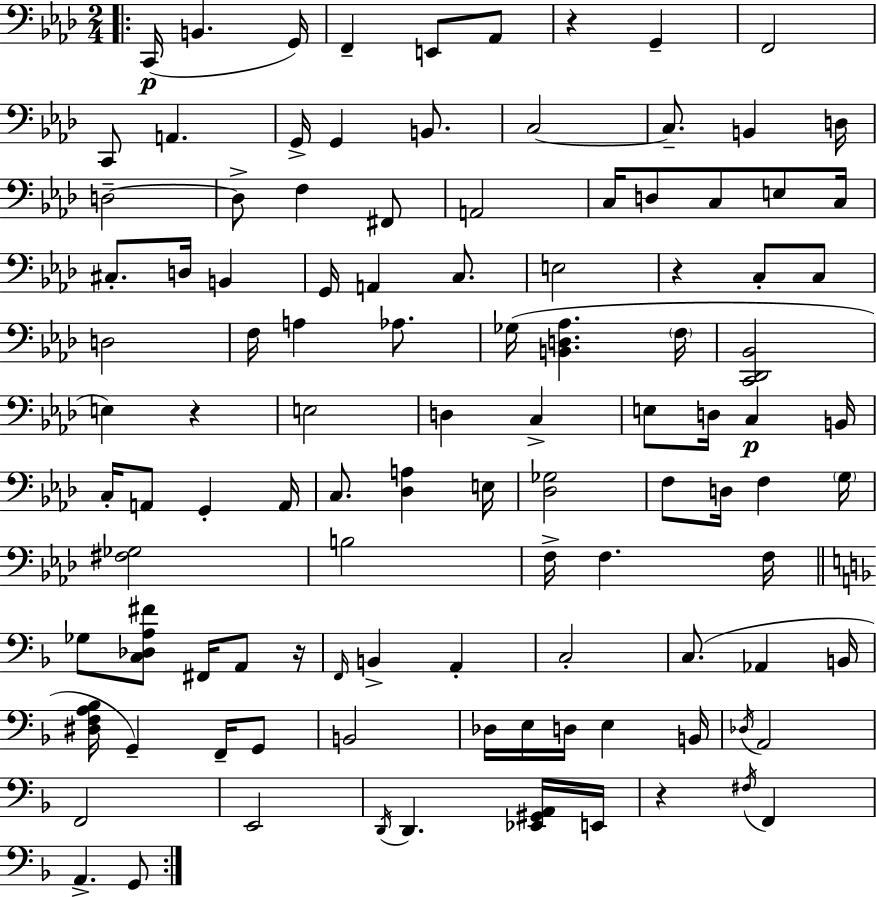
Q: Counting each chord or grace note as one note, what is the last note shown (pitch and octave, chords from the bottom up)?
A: G2